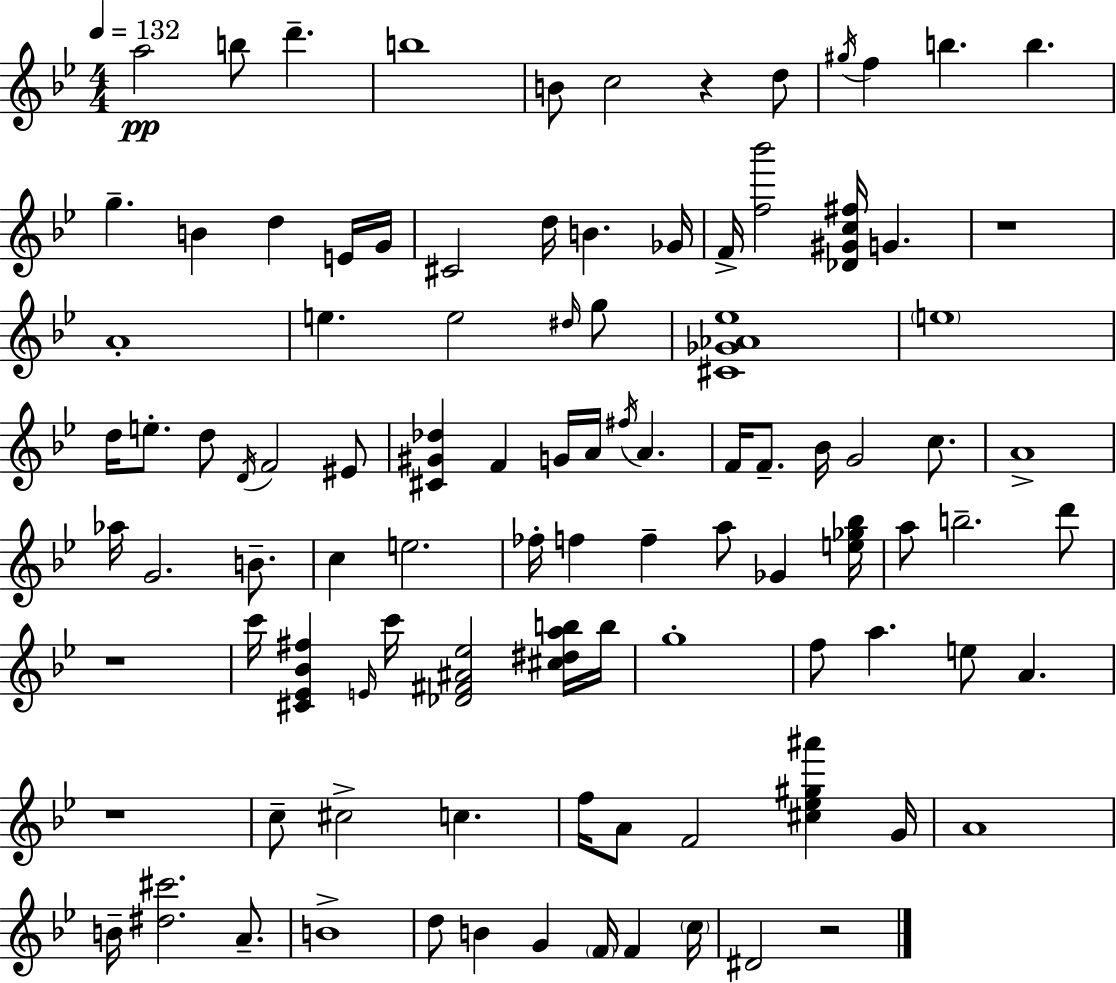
{
  \clef treble
  \numericTimeSignature
  \time 4/4
  \key bes \major
  \tempo 4 = 132
  a''2\pp b''8 d'''4.-- | b''1 | b'8 c''2 r4 d''8 | \acciaccatura { gis''16 } f''4 b''4. b''4. | \break g''4.-- b'4 d''4 e'16 g'16 | cis'2 d''16 b'4. ges'16 | f'16-> <f'' bes'''>2 <des' gis' c'' fis''>16 g'4. | r1 | \break a'1-. | e''4. e''2 \grace { dis''16 } g''8 | <cis' ges' aes' ees''>1 | \parenthesize e''1 | \break d''16 e''8.-. d''8 \acciaccatura { d'16 } f'2 eis'8 | <cis' gis' des''>4 f'4 g'16 a'16 \acciaccatura { fis''16 } a'4. | f'16 f'8.-- bes'16 g'2 c''8. | a'1-> | \break aes''16 g'2. b'8.-- | c''4 e''2. | fes''16-. f''4 f''4-- a''8 ges'4 <e'' ges'' bes''>16 | a''8 b''2.-- d'''8 | \break r1 | c'''16 <cis' ees' bes' fis''>4 \grace { e'16 } c'''16 <des' fis' ais' ees''>2 <cis'' dis'' a'' b''>16 b''16 | g''1-. | f''8 a''4. e''8 a'4. | \break r1 | c''8-- cis''2-> c''4. | f''16 a'8 f'2 <cis'' ees'' gis'' ais'''>4 g'16 | a'1 | \break b'16-- <dis'' cis'''>2. a'8.-- | b'1-> | d''8 b'4 g'4 \parenthesize f'16 f'4 \parenthesize c''16 | dis'2 r2 | \break \bar "|."
}